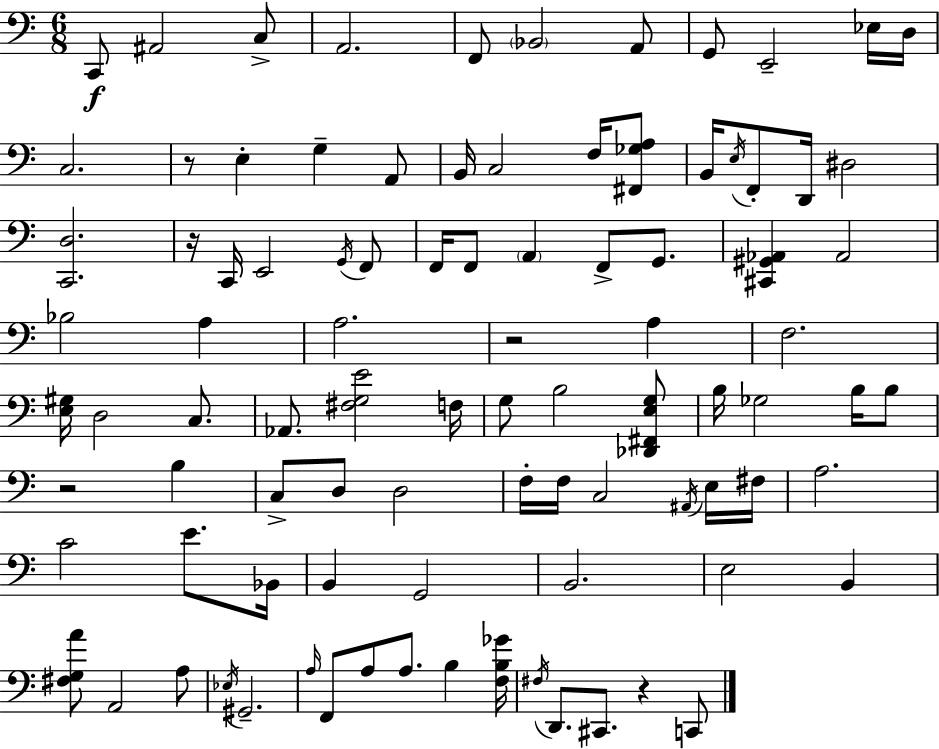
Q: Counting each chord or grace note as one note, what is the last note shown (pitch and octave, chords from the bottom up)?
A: C2